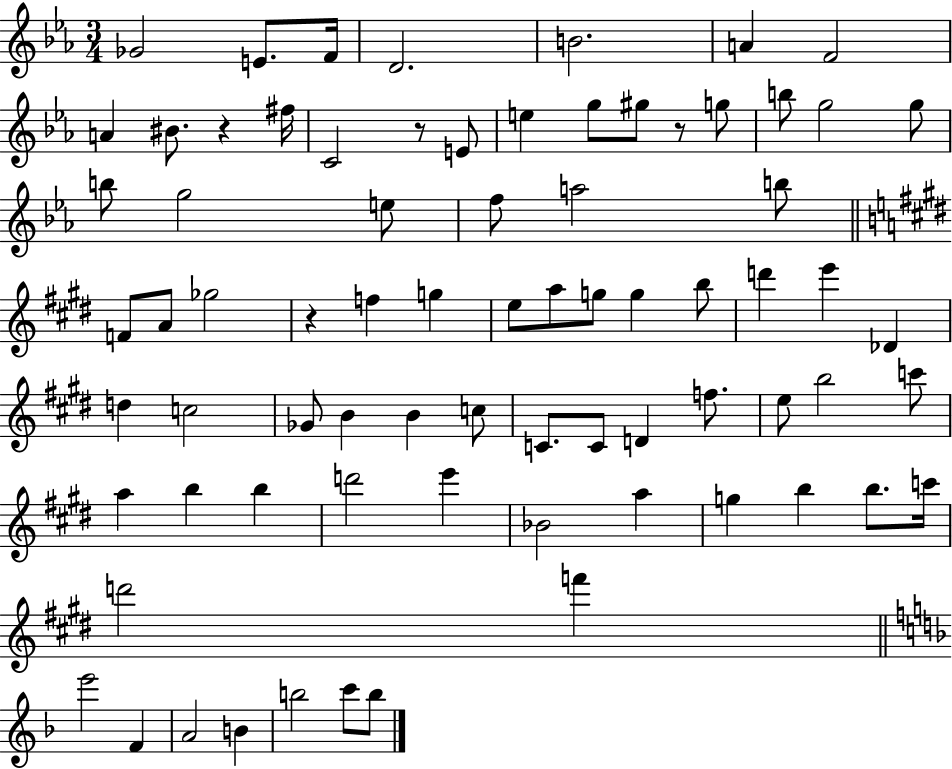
Gb4/h E4/e. F4/s D4/h. B4/h. A4/q F4/h A4/q B#4/e. R/q F#5/s C4/h R/e E4/e E5/q G5/e G#5/e R/e G5/e B5/e G5/h G5/e B5/e G5/h E5/e F5/e A5/h B5/e F4/e A4/e Gb5/h R/q F5/q G5/q E5/e A5/e G5/e G5/q B5/e D6/q E6/q Db4/q D5/q C5/h Gb4/e B4/q B4/q C5/e C4/e. C4/e D4/q F5/e. E5/e B5/h C6/e A5/q B5/q B5/q D6/h E6/q Bb4/h A5/q G5/q B5/q B5/e. C6/s D6/h F6/q E6/h F4/q A4/h B4/q B5/h C6/e B5/e